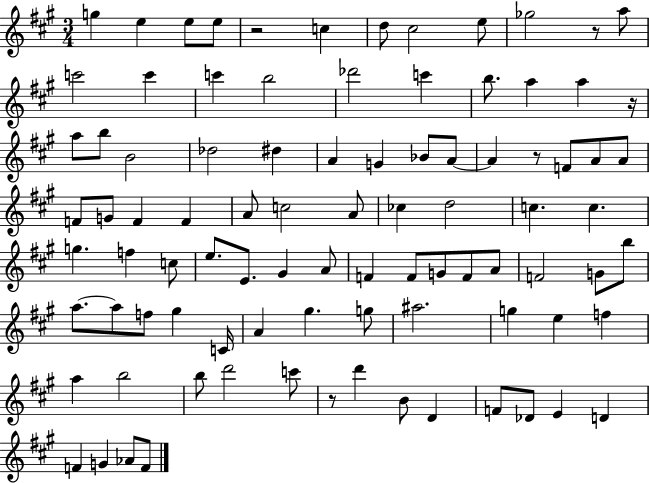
G5/q E5/q E5/e E5/e R/h C5/q D5/e C#5/h E5/e Gb5/h R/e A5/e C6/h C6/q C6/q B5/h Db6/h C6/q B5/e. A5/q A5/q R/s A5/e B5/e B4/h Db5/h D#5/q A4/q G4/q Bb4/e A4/e A4/q R/e F4/e A4/e A4/e F4/e G4/e F4/q F4/q A4/e C5/h A4/e Cb5/q D5/h C5/q. C5/q. G5/q. F5/q C5/e E5/e. E4/e. G#4/q A4/e F4/q F4/e G4/e F4/e A4/e F4/h G4/e B5/e A5/e. A5/e F5/e G#5/q C4/s A4/q G#5/q. G5/e A#5/h. G5/q E5/q F5/q A5/q B5/h B5/e D6/h C6/e R/e D6/q B4/e D4/q F4/e Db4/e E4/q D4/q F4/q G4/q Ab4/e F4/e